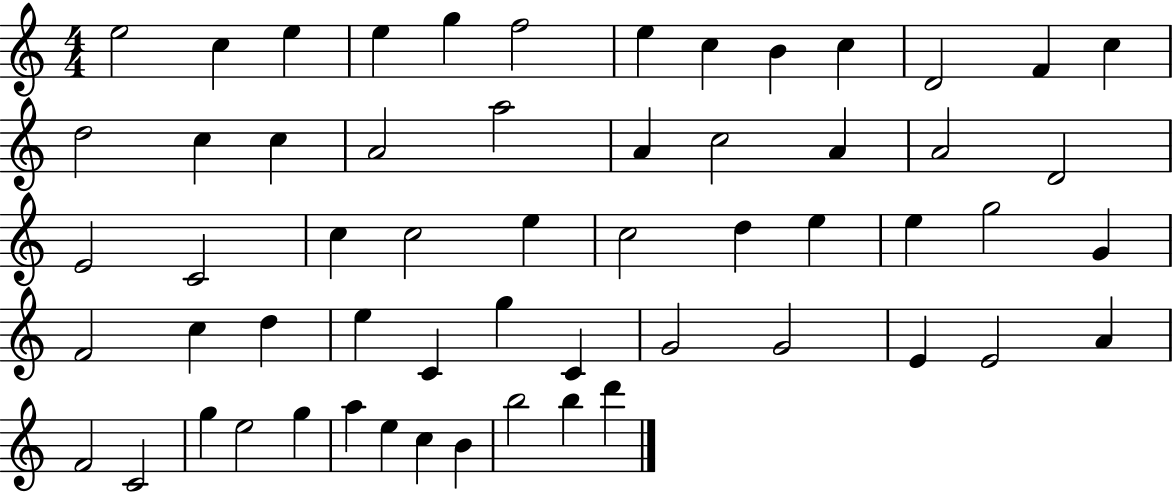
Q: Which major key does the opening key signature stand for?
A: C major